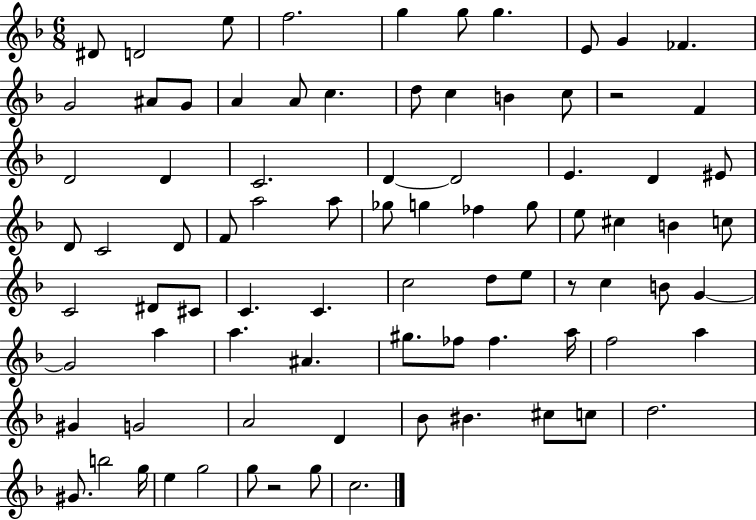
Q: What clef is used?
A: treble